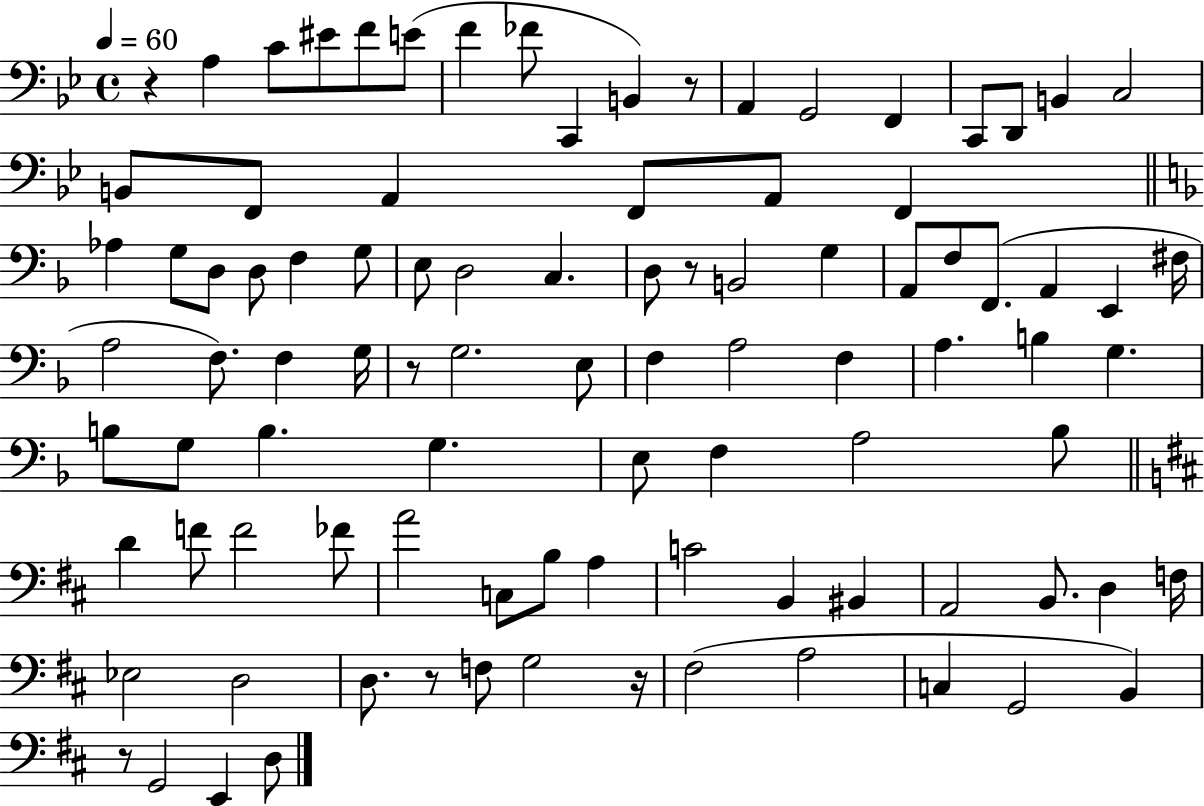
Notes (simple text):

R/q A3/q C4/e E#4/e F4/e E4/e F4/q Fb4/e C2/q B2/q R/e A2/q G2/h F2/q C2/e D2/e B2/q C3/h B2/e F2/e A2/q F2/e A2/e F2/q Ab3/q G3/e D3/e D3/e F3/q G3/e E3/e D3/h C3/q. D3/e R/e B2/h G3/q A2/e F3/e F2/e. A2/q E2/q F#3/s A3/h F3/e. F3/q G3/s R/e G3/h. E3/e F3/q A3/h F3/q A3/q. B3/q G3/q. B3/e G3/e B3/q. G3/q. E3/e F3/q A3/h Bb3/e D4/q F4/e F4/h Fb4/e A4/h C3/e B3/e A3/q C4/h B2/q B#2/q A2/h B2/e. D3/q F3/s Eb3/h D3/h D3/e. R/e F3/e G3/h R/s F#3/h A3/h C3/q G2/h B2/q R/e G2/h E2/q D3/e